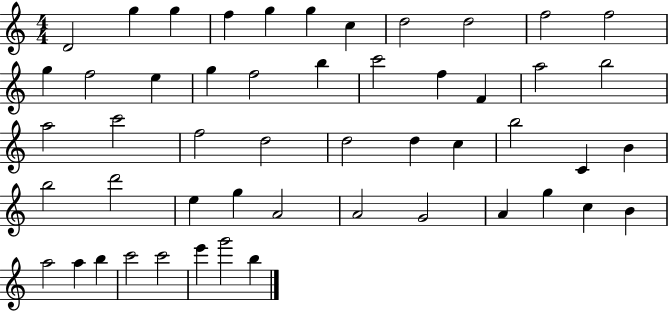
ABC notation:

X:1
T:
M:4/4
L:1/8
K:C
D4 g2 g2 | f2 g2 g2 c2 | d4 d4 | f4 f4 |
g2 f4 e2 | g2 f4 b2 | c'4 f2 F2 | a4 b4 |
a4 c'4 | f4 d4 | d4 d2 c2 | b4 C2 B2 |
b4 d'4 | e2 g2 A4 | A4 G4 | A2 g2 c2 B2 |
a4 a2 b2 | c'4 c'4 | e'2 g'4 b2 |]